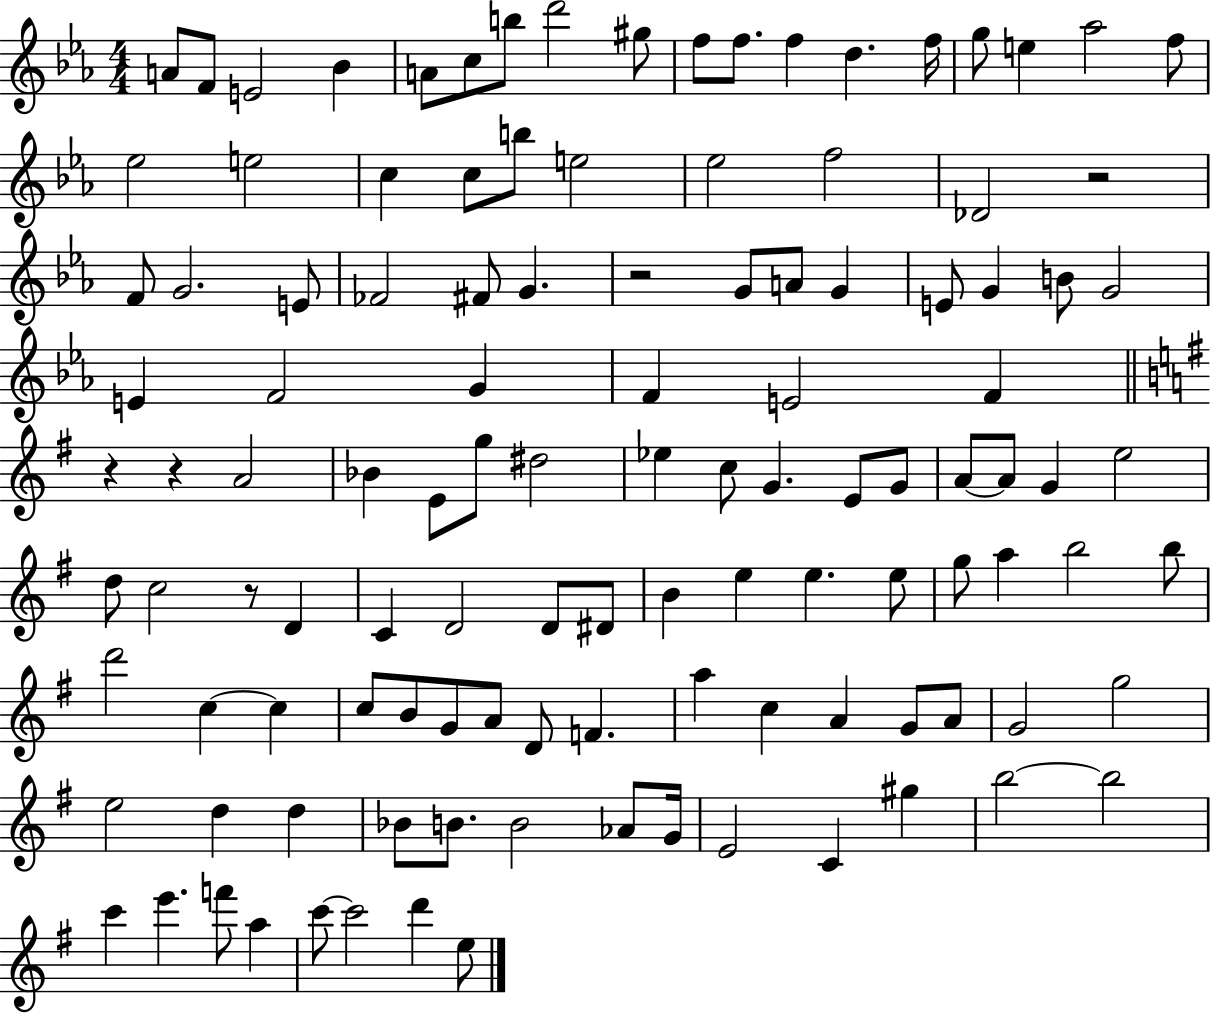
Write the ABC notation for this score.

X:1
T:
M:4/4
L:1/8
K:Eb
=A F =E4 B2 | =A c =b d'4 ^g | f f3/2 f2 d3 f/2 | g =e2 a4 f |
e4 =e4 | c2 c =b =e4 | e4 f4 | _D4 z4 |
F G6 =E | _F4 ^F G3 | z4 G =A G2 | =E G2 =B G4 |
=E2 F4 G2 | F2 =E4 F2 ||
K:Em
z2 z2 A4 | _B2 E g ^d4 | _e2 c G3 =E G | A- A G2 e4 |
d c4 z D2 | C2 D4 D ^D | B2 e2 e3 e | g a2 b4 b |
d'4 c2- c2 | c B G A D =F3 | a2 c2 A2 G A | G4 g4 |
e4 d2 d2 | _B =B3/2 =B4 _A G/2 | E4 C2 ^g2 | b4- b4 |
c'2 e'3 =f' a2 | c'- c'4 d'2 e |]